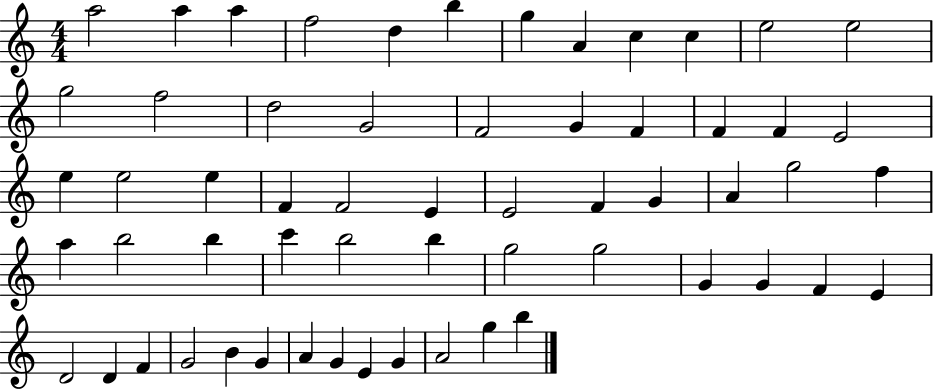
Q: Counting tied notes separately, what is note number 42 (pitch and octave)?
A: G5